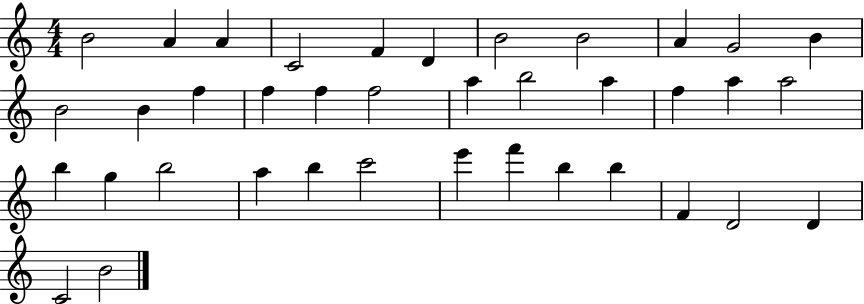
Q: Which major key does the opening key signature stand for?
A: C major